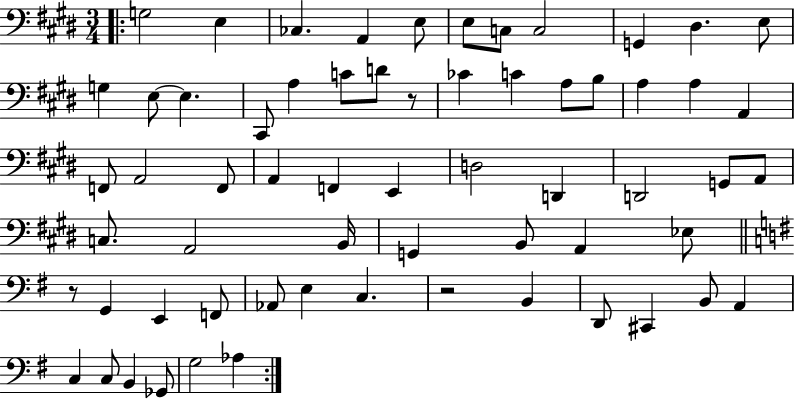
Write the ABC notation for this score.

X:1
T:
M:3/4
L:1/8
K:E clef=bass
|: =G,4 E,2 | _C,3 A,,2 E, | E, =C, =C,4 | =G,,2 D,3 E, |
=G,2 E,- E,3 | C,, A,2 =C =D z | _C2 =C2 A, B, | A,2 A,2 A,,2 |
=F,, A,,4 =F,, | A,,2 =F,,2 E,,2 | =D,4 =D,,2 | =D,,4 =G,, A,, |
=C,3/2 A,,4 B,,/2 | =G,,2 B,, A,,2 _E, ||
K:Em clef=bass
z G,,2 E,,2 =F,, | _A,, E,2 C,3 | z4 B,,2 | D,, ^C,,2 B,, A,,2 |
C,2 C, B,,2 _G,, | G,4 _A,2 :|